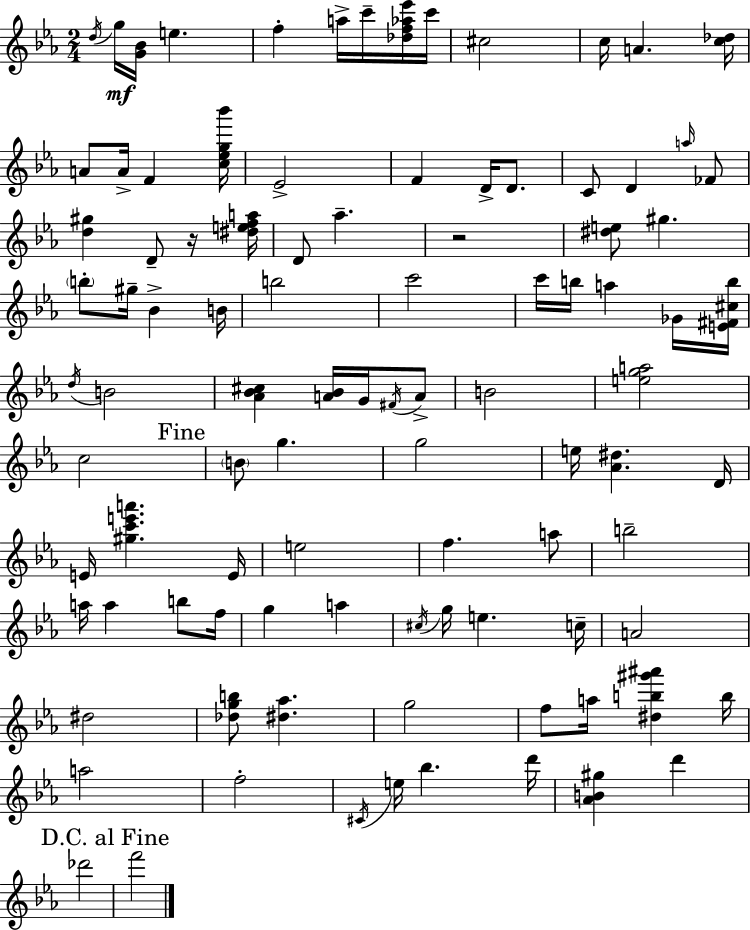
{
  \clef treble
  \numericTimeSignature
  \time 2/4
  \key ees \major
  \acciaccatura { d''16 }\mf g''16 <g' bes'>16 e''4. | f''4-. a''16-> c'''16-- <des'' f'' aes'' ees'''>16 c'''16 | cis''2 | c''16 a'4. <c'' des''>16 | \break a'8 a'16-> f'4 <c'' ees'' g'' bes'''>16 | ees'2-> | f'4 d'16-> d'8. | c'8 d'4 \grace { a''16 } fes'8 | \break <d'' gis''>4 d'8-- r16 <dis'' e'' f'' a''>16 | d'8 aes''4.-- | r2 | <dis'' e''>8 gis''4. | \break \parenthesize b''8-. gis''16-- bes'4-> b'16 | b''2 | c'''2 | c'''16 b''16 a''4 ges'16 <e' fis' cis'' b''>16 | \break \acciaccatura { d''16 } b'2 | <aes' bes' cis''>4 <a' bes'>16 g'16 \acciaccatura { fis'16 } a'8-> | b'2 | <e'' g'' a''>2 | \break c''2 | \once \override Score.RehearsalMark.break-visibility = #begin-of-line-invisible \once \override Score.RehearsalMark.self-alignment-X = #RIGHT \mark "Fine" \parenthesize b'8 g''4. | g''2 | e''16 <aes' dis''>4. d'16 | \break e'16 <gis'' c''' e''' a'''>4. e'16 | e''2 | f''4. a''8 | b''2-- | \break a''16 a''4 b''8 f''16 | g''4 a''4 | \acciaccatura { cis''16 } g''16 e''4. c''16-- | a'2 | \break dis''2 | <des'' g'' b''>8 <dis'' aes''>4. | g''2 | f''8 a''16 <dis'' b'' gis''' ais'''>4 b''16 | \break a''2 | f''2-. | \acciaccatura { cis'16 } e''16 bes''4. d'''16 | <aes' b' gis''>4 d'''4 | \break des'''2 | f'''2 | \once \override Score.RehearsalMark.break-visibility = #begin-of-line-invisible \once \override Score.RehearsalMark.self-alignment-X = #RIGHT \mark "D.C. al Fine" \bar "|."
}